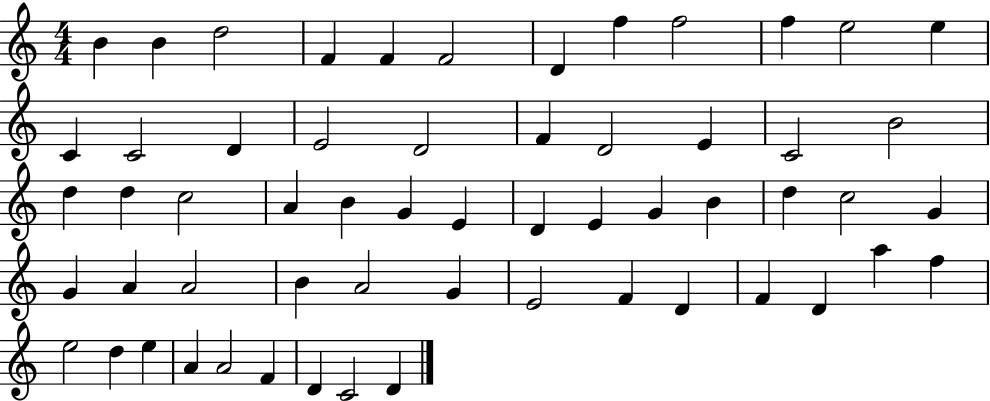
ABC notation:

X:1
T:
M:4/4
L:1/8
K:C
B2 B2 d4 | F2 F2 F4 | D2 f2 f4 | f2 e4 e2 |
C2 C4 D2 | E4 D4 | F2 D4 E2 | C4 B4 |
d2 d2 c4 | A2 B2 G2 E2 | D2 E2 G2 B2 | d2 c4 G2 |
G2 A2 A4 | B2 A4 G2 | E4 F2 D2 | F2 D2 a2 f2 |
e4 d2 e2 | A2 A4 F2 | D2 C4 D2 |]